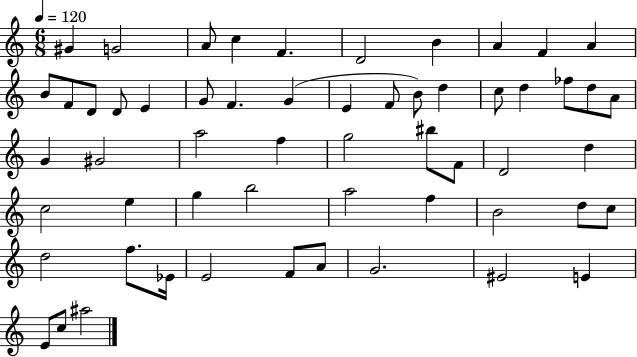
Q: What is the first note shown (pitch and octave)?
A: G#4